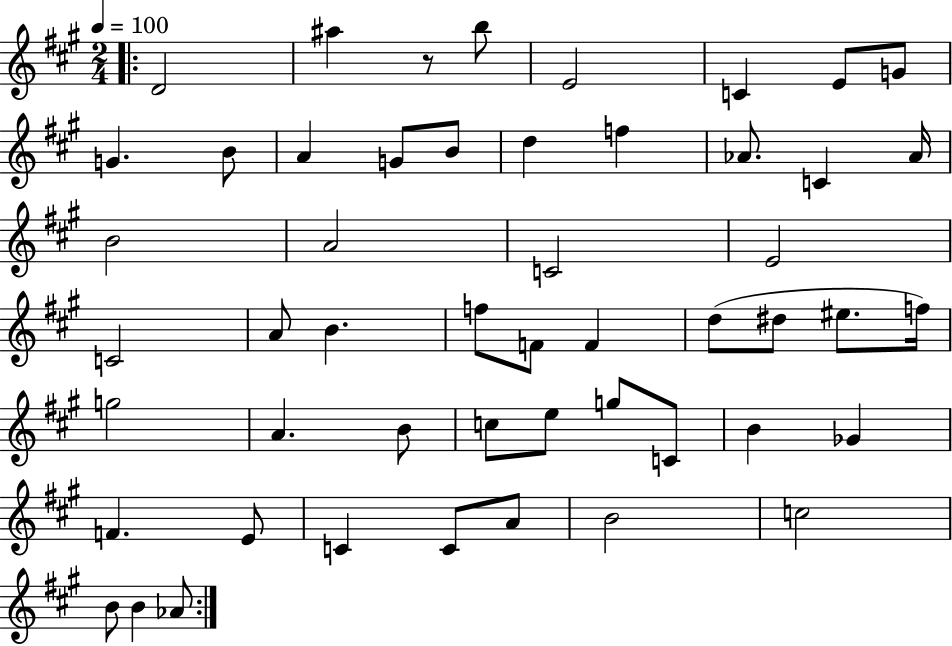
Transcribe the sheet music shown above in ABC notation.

X:1
T:
M:2/4
L:1/8
Q:1/4=100
K:A
|: D4 | ^a2 z b | E4 | =C2 E =G |
=G3 B | A2 =G B | d2 =f2 | _A3/2 =C2 _A/2 |
B4 | A4 | =C4 | E4 |
=C4 | A B3 | =f =F =F2 | (d ^d ^e3/2 =f/2) |
=g4 | A3 B | =c e =g =C | B2 _G2 |
=F3 E | =C2 =C A | B4 | =c4 |
B B2 _A :|